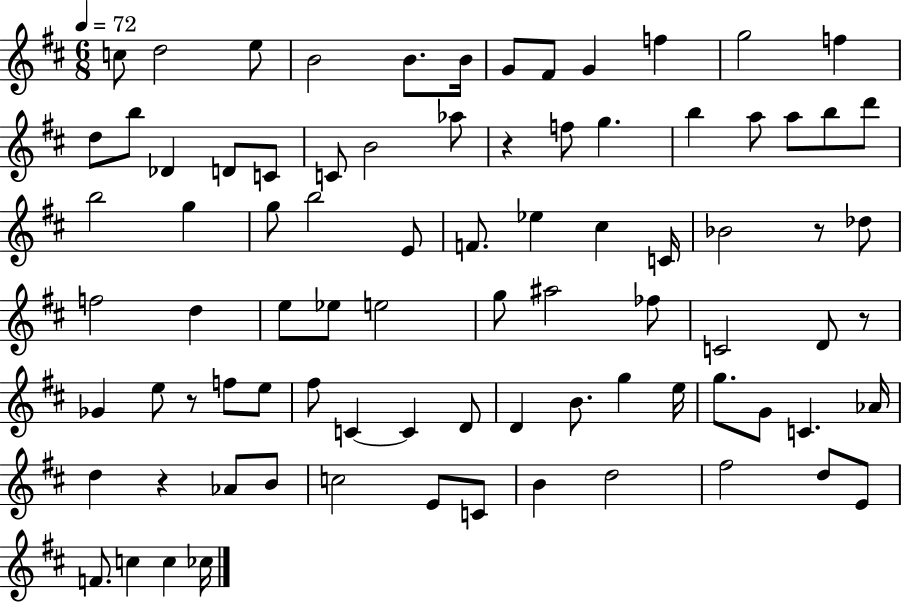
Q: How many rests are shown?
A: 5